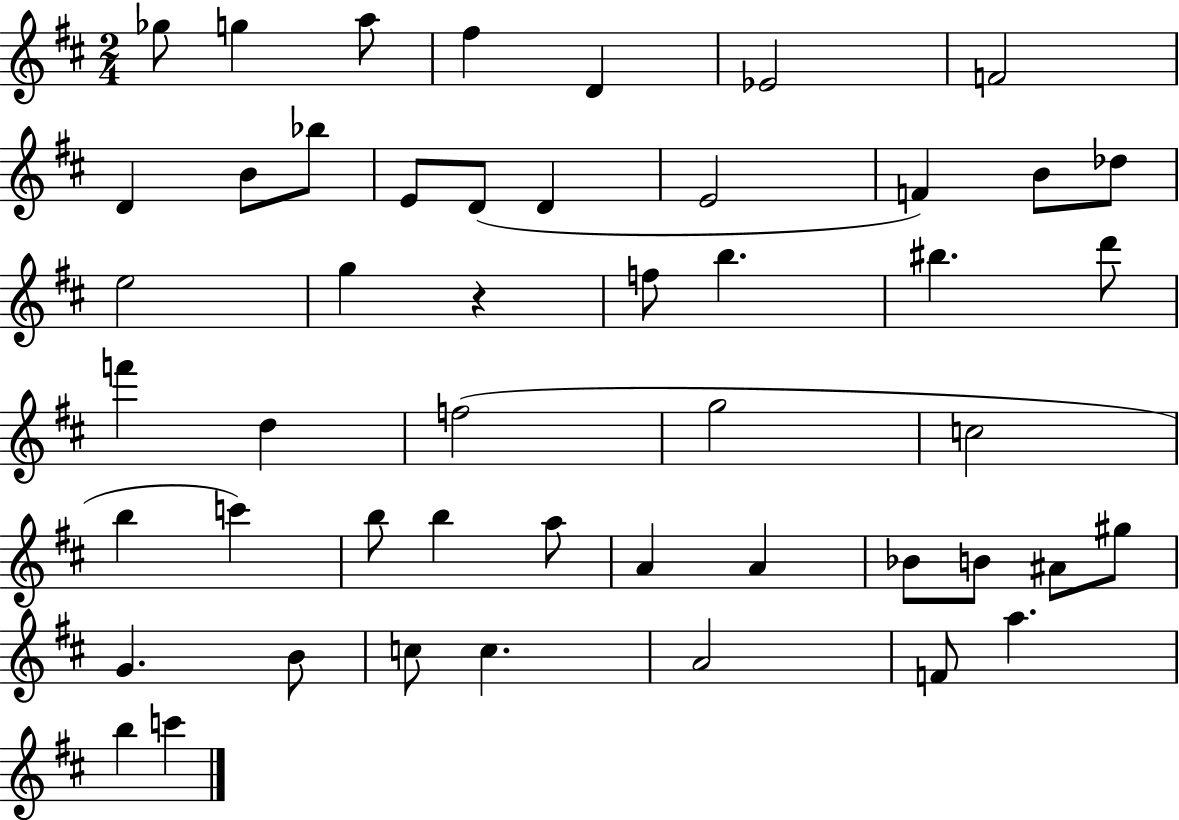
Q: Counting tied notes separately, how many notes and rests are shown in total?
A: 49